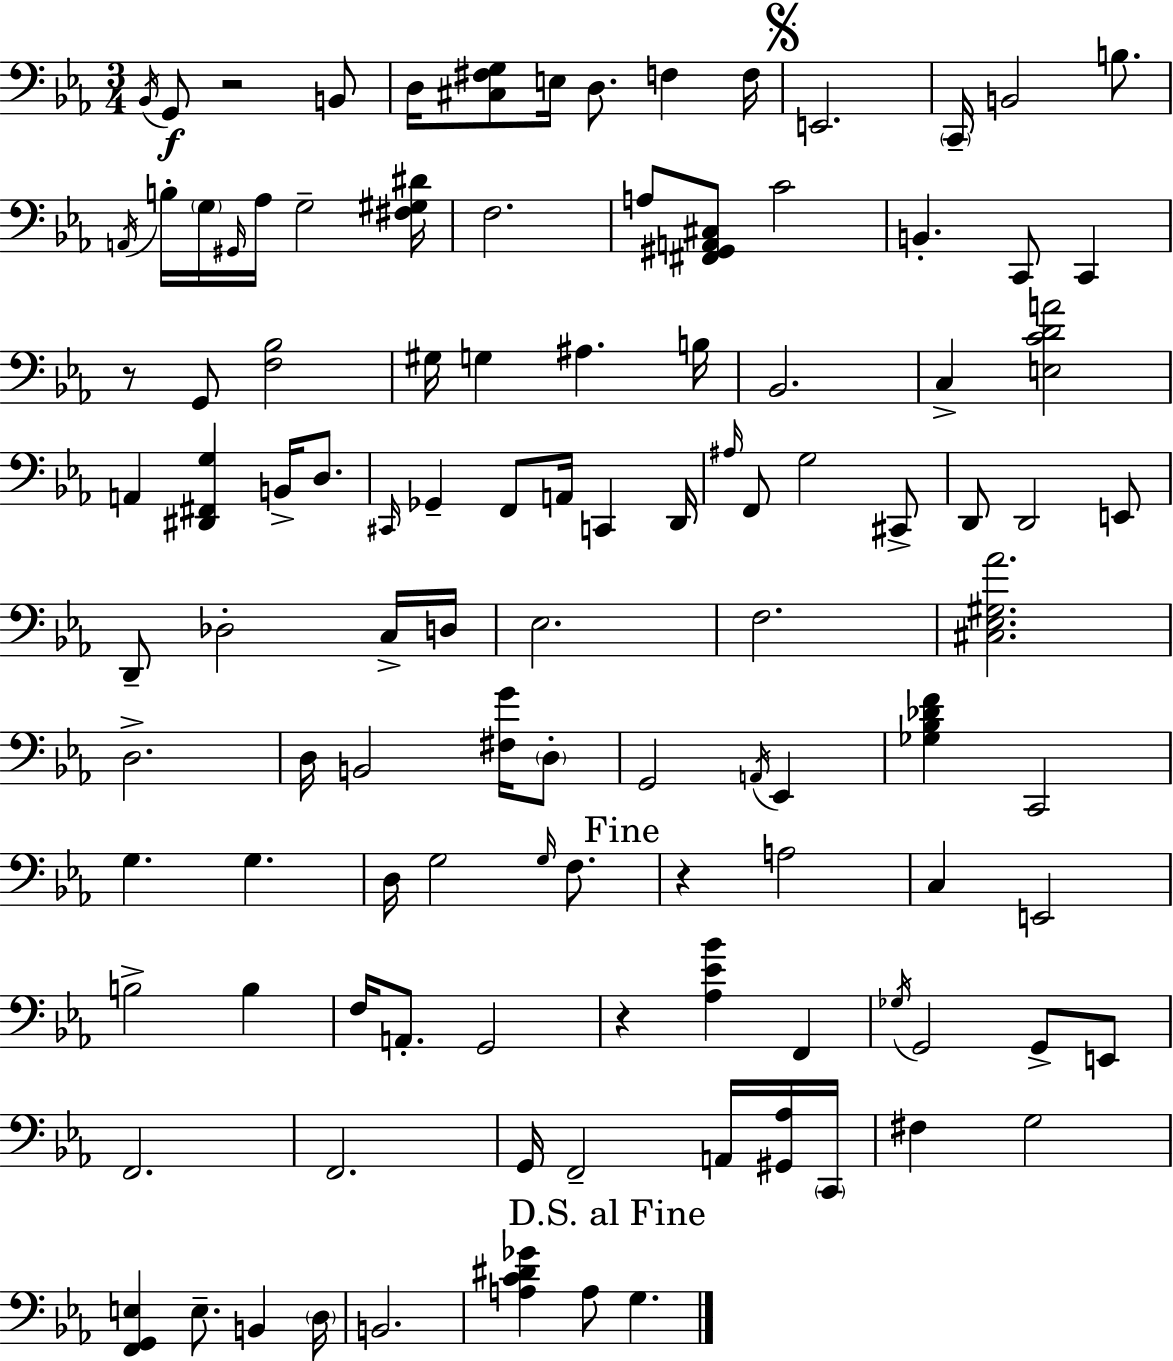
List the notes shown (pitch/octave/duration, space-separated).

{Bb2/s} G2/e R/h B2/e D3/s [C#3,F#3,G3]/e E3/s D3/e. F3/q F3/s E2/h. C2/s B2/h B3/e. {A2/s} B3/s G3/s {G#2/s} Ab3/s G3/h [F#3,G#3,D#4]/s F3/h. A3/e [F#2,G#2,A2,C#3]/e C4/h B2/q. C2/e C2/q R/e G2/e [F3,Bb3]/h G#3/s G3/q A#3/q. B3/s Bb2/h. C3/q [E3,C4,D4,A4]/h A2/q [D#2,F#2,G3]/q B2/s D3/e. {C#2/s} Gb2/q F2/e A2/s C2/q D2/s {A#3/s} F2/e G3/h C#2/e D2/e D2/h E2/e D2/e Db3/h C3/s D3/s Eb3/h. F3/h. [C#3,Eb3,G#3,Ab4]/h. D3/h. D3/s B2/h [F#3,G4]/s D3/e G2/h {A2/s} Eb2/q [Gb3,Bb3,Db4,F4]/q C2/h G3/q. G3/q. D3/s G3/h {G3/s} F3/e. R/q A3/h C3/q E2/h B3/h B3/q F3/s A2/e. G2/h R/q [Ab3,Eb4,Bb4]/q F2/q {Gb3/s} G2/h G2/e E2/e F2/h. F2/h. G2/s F2/h A2/s [G#2,Ab3]/s C2/s F#3/q G3/h [F2,G2,E3]/q E3/e. B2/q D3/s B2/h. [A3,C4,D#4,Gb4]/q A3/e G3/q.